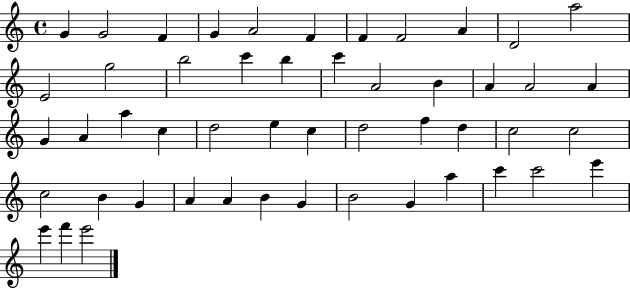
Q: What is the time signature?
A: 4/4